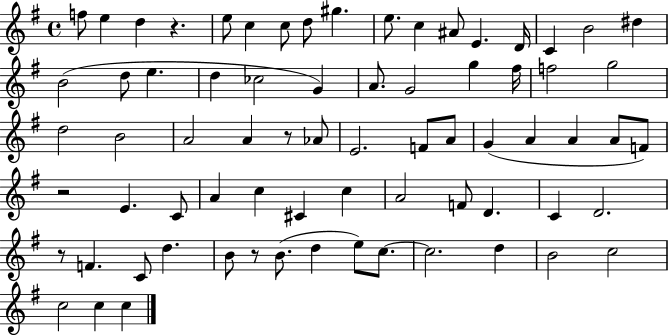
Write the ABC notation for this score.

X:1
T:
M:C
L:1/8
K:G
=f e2 d2 z3 | e c2 c d ^g3 | e3/2 c2 ^A E3 D/2 | C2 B4 ^d2 |
(B4 d e3 | d2 _c4 G2) | A3/2 G4 g2 f/2 | =f4 g4 |
d4 B4 | A4 A2 z _A | E6 =F A | (G2 A2 A2 A =F) |
z4 E3 C | A2 c2 ^C2 =c2 | A4 =F D3 | C2 D6 |
z =F3 C d3 | B z (B3/2 d2 e) c3/2- | c6 d2 | B4 c4 |
c4 c2 c2 |]